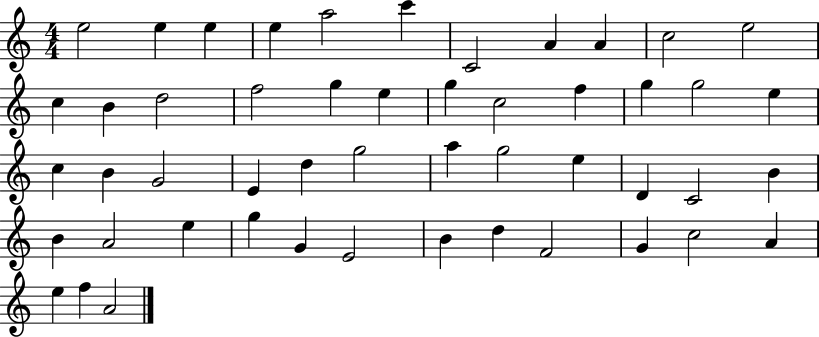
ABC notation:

X:1
T:
M:4/4
L:1/8
K:C
e4 e2 e2 | e2 a4 c'2 | C4 A2 A2 | c4 e4 |
c2 B2 d4 | f4 g2 e2 | g2 c4 f2 | g2 g4 e2 |
c2 B2 G4 | E2 d2 g4 | a2 g4 e2 | D2 C4 B2 |
B2 A4 e2 | g2 G2 E4 | B2 d2 F4 | G2 c4 A2 |
e2 f2 A4 |]